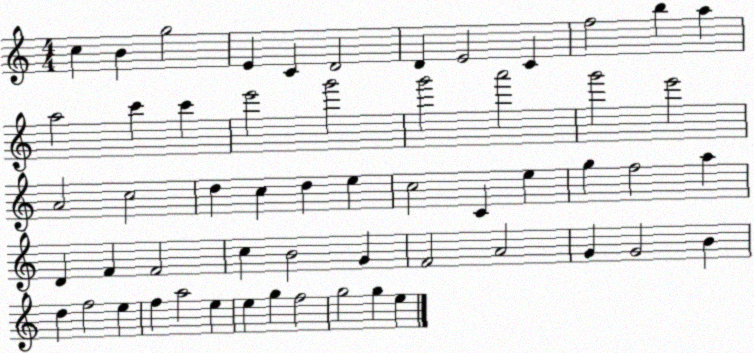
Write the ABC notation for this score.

X:1
T:
M:4/4
L:1/8
K:C
c2 B2 g4 | E2 C2 D4 | D2 E4 C2 | f4 b2 a2 |
a4 c'2 c'2 | e'4 g'4 | g'4 a'4 | g'4 e'4 |
A4 c4 | d2 c2 d2 e2 | c4 C2 e2 | g2 f4 a2 |
D2 F2 F4 | c2 B4 G2 | F4 A4 | G2 G4 B2 |
d2 f4 e2 | f2 a4 e2 | e2 g2 f4 | g4 g2 e2 |]